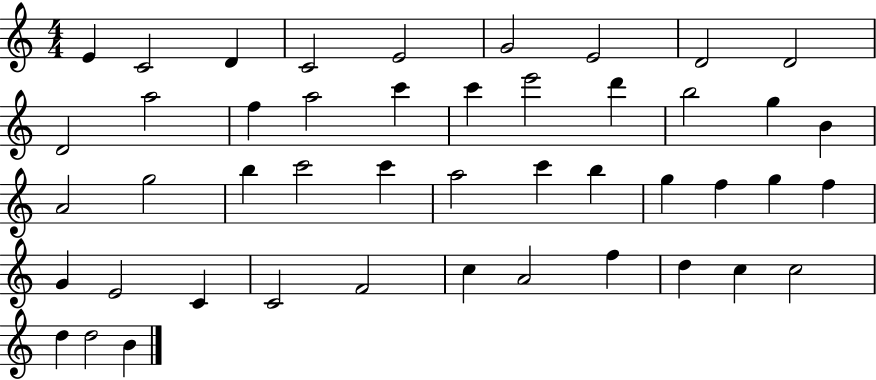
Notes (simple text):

E4/q C4/h D4/q C4/h E4/h G4/h E4/h D4/h D4/h D4/h A5/h F5/q A5/h C6/q C6/q E6/h D6/q B5/h G5/q B4/q A4/h G5/h B5/q C6/h C6/q A5/h C6/q B5/q G5/q F5/q G5/q F5/q G4/q E4/h C4/q C4/h F4/h C5/q A4/h F5/q D5/q C5/q C5/h D5/q D5/h B4/q